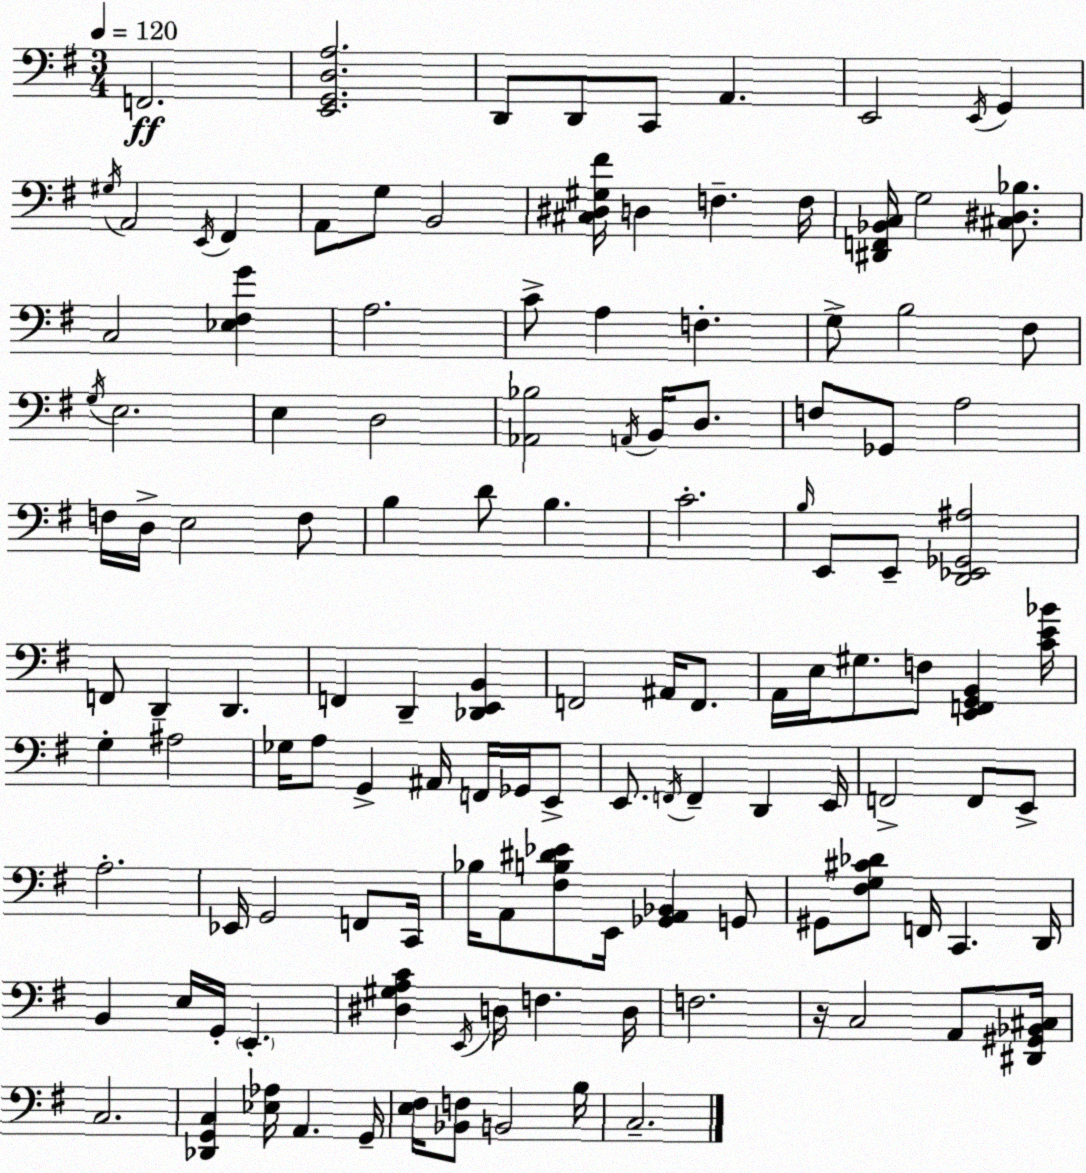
X:1
T:
M:3/4
L:1/8
Q:1/4=120
K:G clef=bass
!ff!=F,,6 | [E,,G,,D,A,]6 | D,, D,, C,, A,,3 | E,,4 {/E,,/2} G,,2 |
{/^G,/2} A,,4 {/E,,/2} F,,2 | A,, G, B,,4 | [^C,^D,^G,F]/2 =D,2 !tenuto!=F,3 =F,/2 | [^D,,=F,,_B,,C,]/2 G,4 [^C,^D,_B,]3/2 |
C,4 [_E,F,G]2 | A,6 | !accent!C A,2 .=F,3 | !accent!G, B,4 F, |
{/G,/2} E,6 | E,2 D,4 | [_A,,_B,]4 {/=A,,/2} =B,,/2 D,3/2 | =F, _G,, A,4 |
=F,/2 !accent!D,/2 E,4 =F, | B,2 D B,3 | .C6 | {B,/2} E,, !tenuto!E,, [D,,_E,,_G,,^A,]4 |
=F,, !tenuto!D,,2 D,,3 | =F,,2 !tenuto!D,,2 [_D,,E,,B,,]2 | =F,,4 ^A,,/2 =F,,3/2 | A,,/2 E,/2 ^G,3/2 =F, [E,,=F,,=G,,B,,]2 [CE_B]/2 |
.G,2 ^A,4 | _G,/2 A, !accent!=G,,2 ^A,,/2 =F,,/2 _G,,/2 !accent!E,, | E,,3/2 {/=F,,/2} !tenuto!=F,,2 D,,2 E,,/2 | !accent!=F,,4 =F,, !accent!E,, |
.A,6 | _E,,/2 G,,4 =F,, C,,/2 | _B,/2 A,, [F,=B,^D_E] =E,,/2 [_G,,A,,_B,,]2 =G,, | ^G,, [F,=G,^C_D] =F,,/2 =C,,3 =D,,/2 |
B,,2 E,/2 .G,,/2 .E,,3 | [^D,^G,A,C]2 {/E,,/2} =D,/2 =F,3 =D,/2 | =F,6 | z/2 C,4 A,, [^D,,^G,,_B,,^C,]/2 |
C,6 | [_D,,G,,C,]2 [_E,_A,]/2 =A,,3 !tenuto!G,,/2 | [E,F,]/2 [_B,,=F,] =B,,4 =B,/2 | !tenuto!C,6 |]